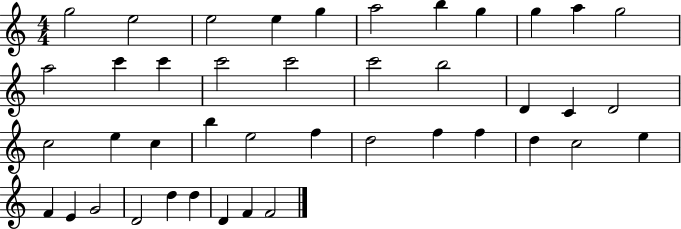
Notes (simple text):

G5/h E5/h E5/h E5/q G5/q A5/h B5/q G5/q G5/q A5/q G5/h A5/h C6/q C6/q C6/h C6/h C6/h B5/h D4/q C4/q D4/h C5/h E5/q C5/q B5/q E5/h F5/q D5/h F5/q F5/q D5/q C5/h E5/q F4/q E4/q G4/h D4/h D5/q D5/q D4/q F4/q F4/h